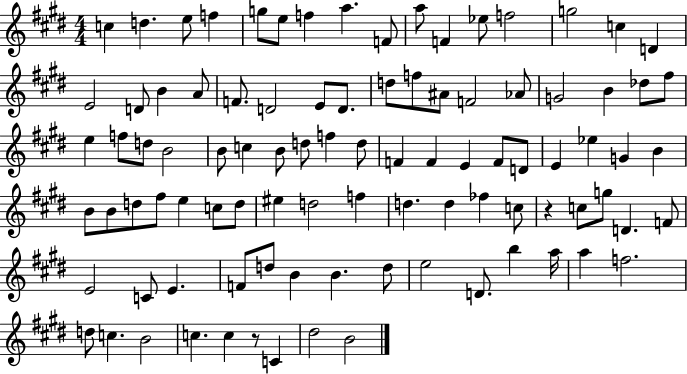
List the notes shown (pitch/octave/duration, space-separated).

C5/q D5/q. E5/e F5/q G5/e E5/e F5/q A5/q. F4/e A5/e F4/q Eb5/e F5/h G5/h C5/q D4/q E4/h D4/e B4/q A4/e F4/e. D4/h E4/e D4/e. D5/e F5/e A#4/e F4/h Ab4/e G4/h B4/q Db5/e F#5/e E5/q F5/e D5/e B4/h B4/e C5/q B4/e D5/e F5/q D5/e F4/q F4/q E4/q F4/e D4/e E4/q Eb5/q G4/q B4/q B4/e B4/e D5/e F#5/e E5/q C5/e D5/e E#5/q D5/h F5/q D5/q. D5/q Fb5/q C5/e R/q C5/e G5/e D4/q. F4/e E4/h C4/e E4/q. F4/e D5/e B4/q B4/q. D5/e E5/h D4/e. B5/q A5/s A5/q F5/h. D5/e C5/q. B4/h C5/q. C5/q R/e C4/q D#5/h B4/h